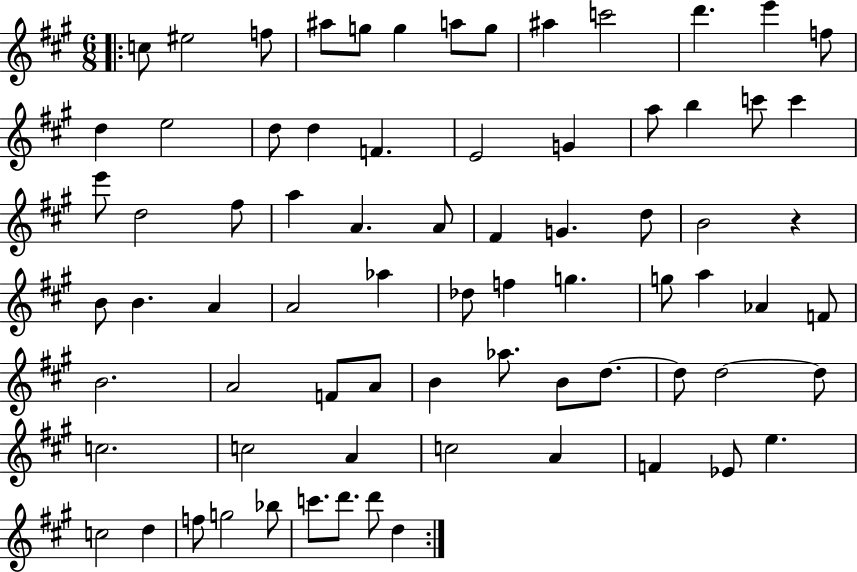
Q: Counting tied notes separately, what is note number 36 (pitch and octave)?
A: B4